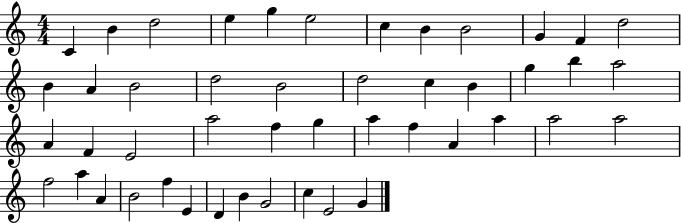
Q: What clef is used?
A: treble